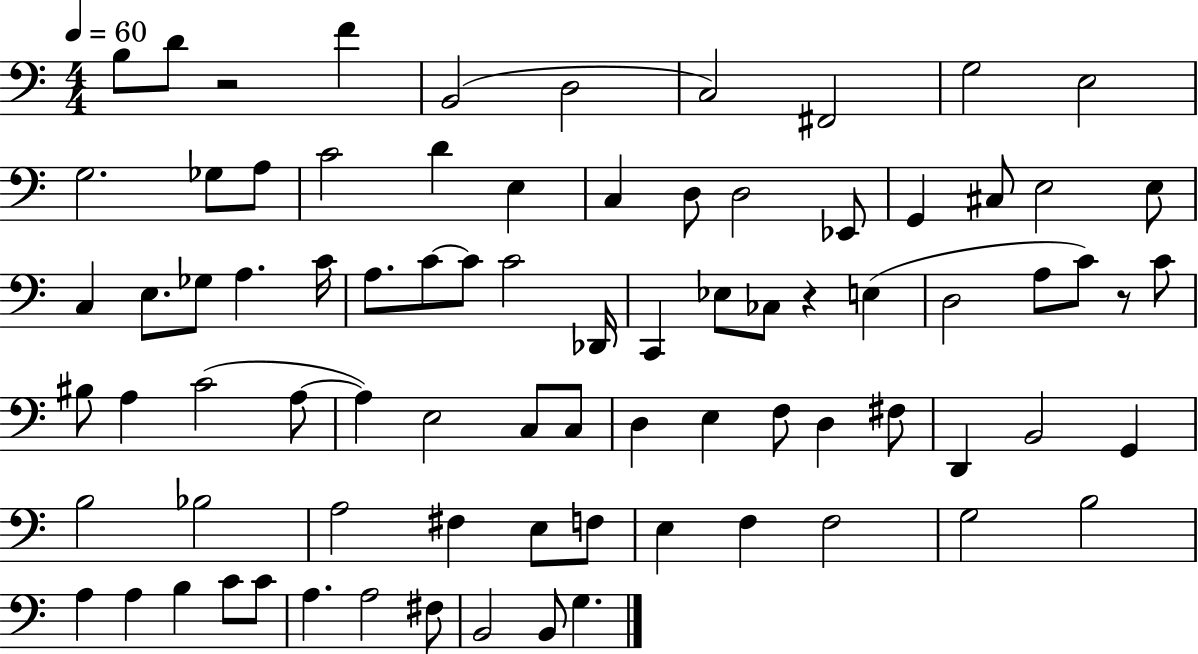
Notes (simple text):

B3/e D4/e R/h F4/q B2/h D3/h C3/h F#2/h G3/h E3/h G3/h. Gb3/e A3/e C4/h D4/q E3/q C3/q D3/e D3/h Eb2/e G2/q C#3/e E3/h E3/e C3/q E3/e. Gb3/e A3/q. C4/s A3/e. C4/e C4/e C4/h Db2/s C2/q Eb3/e Cb3/e R/q E3/q D3/h A3/e C4/e R/e C4/e B#3/e A3/q C4/h A3/e A3/q E3/h C3/e C3/e D3/q E3/q F3/e D3/q F#3/e D2/q B2/h G2/q B3/h Bb3/h A3/h F#3/q E3/e F3/e E3/q F3/q F3/h G3/h B3/h A3/q A3/q B3/q C4/e C4/e A3/q. A3/h F#3/e B2/h B2/e G3/q.